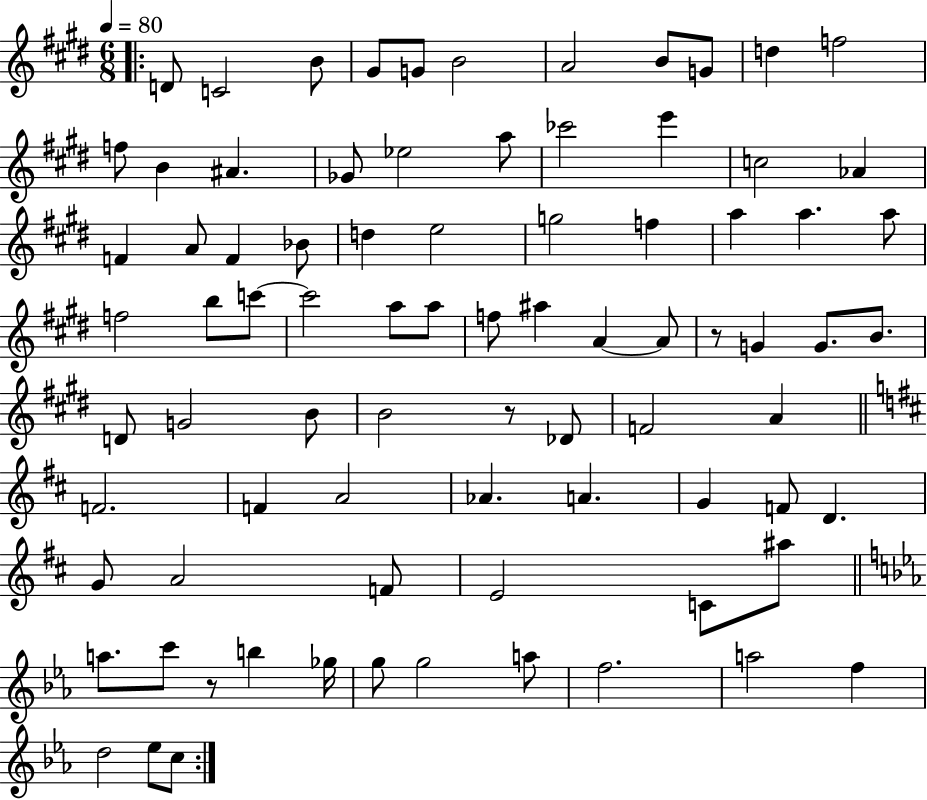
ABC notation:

X:1
T:
M:6/8
L:1/8
Q:1/4=80
K:E
|: =D =C4 B | G =G B4 | A4 B =G | =d2 =f4 |
=f B2 ^A3 | _G _e4 a | _c'4 e'2 | =c4 _A2 |
=F2 A =F2 _B | =d2 e4 | =g4 =f2 | a2 a3 a |
=f4 b =c'- | =c'4 a a | =f ^a2 =A2- =A | z =G2 =G3/2 B3/2 |
=D =G4 B | B4 z _D | =F4 A2 ||
K:Bm
=F6 | =F2 A4 | _A3 =A3 | G2 =F D3 |
G A4 =F | E4 =C ^a ||
K:Cm
=a3/2 c' z =b2 _g/2 | g g4 =a | f6 | =a4 f2 |
d4 e c :|